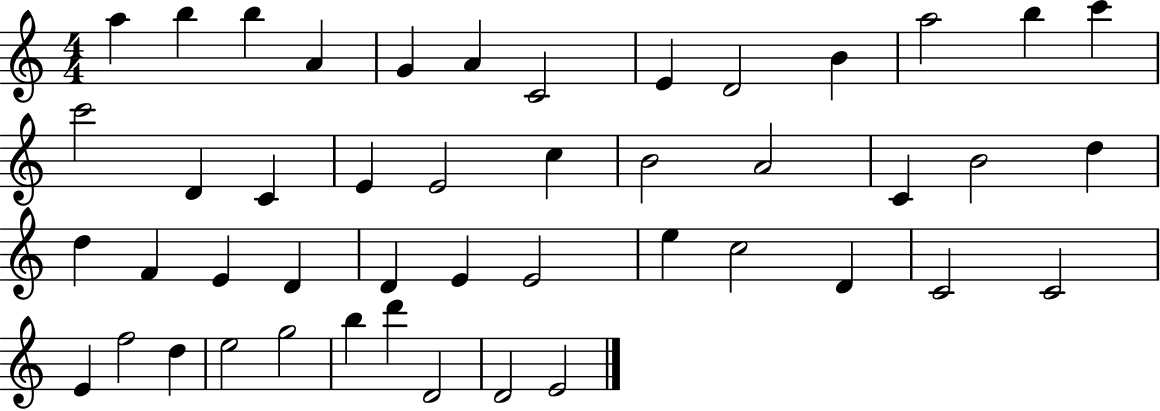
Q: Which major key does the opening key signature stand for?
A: C major